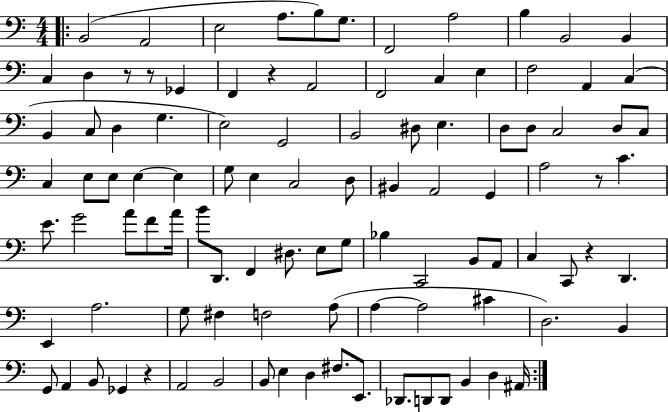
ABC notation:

X:1
T:
M:4/4
L:1/8
K:C clef=bass
|: (B,,4 A,,4 | E,4 A,3/2 B,) G,3/2 | F,,4 A,4 | B,2 B,,4 B,,2 |
C,2 D,2 z z _G,,2 | F,,2 z2 A,,4 | F,,4 C,2 E,2 | F,4 A,,2 (C,2 |
B,,2 C, D,2 G,3 | E,4) G,,4 | B,,4 ^D, E,3 | D, D, C,4 D, C, |
C,2 E, E, E,2- E,2 | G, E,2 C,4 D, | ^B,,2 A,,4 G,,2 | A,4 z C3 |
E3/2 G4 A F A/2 | B D,,3/2 F,,2 ^D,3/2 E, G, | _B,2 C,,4 =B,, A,, | C,2 C,, z2 D,,3 |
E,,2 A,6 | G, ^F,2 =F,4 (A, | A,2- A,4 ^C2 | D,6) B,,2 |
G,, A,,2 B,, _G,,2 z2 | A,,4 B,,4 | B,, E,2 D,2 ^F,3/2 E,,3/2 | _D,,3/2 =D,, =D,, B,,2 =D,2 ^A,,/2 :|